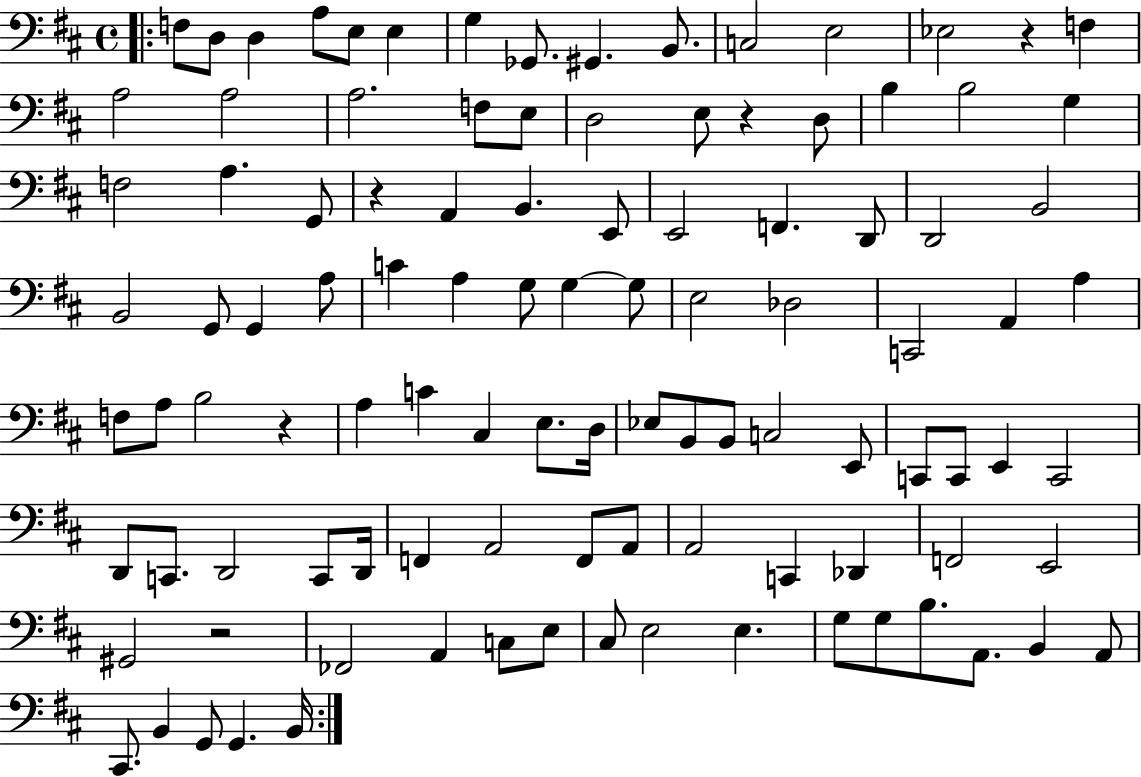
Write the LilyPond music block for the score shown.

{
  \clef bass
  \time 4/4
  \defaultTimeSignature
  \key d \major
  \repeat volta 2 { \bar ".|:" f8 d8 d4 a8 e8 e4 | g4 ges,8. gis,4. b,8. | c2 e2 | ees2 r4 f4 | \break a2 a2 | a2. f8 e8 | d2 e8 r4 d8 | b4 b2 g4 | \break f2 a4. g,8 | r4 a,4 b,4. e,8 | e,2 f,4. d,8 | d,2 b,2 | \break b,2 g,8 g,4 a8 | c'4 a4 g8 g4~ g8 | e2 des2 | c,2 a,4 a4 | \break f8 a8 b2 r4 | a4 c'4 cis4 e8. d16 | ees8 b,8 b,8 c2 e,8 | c,8 c,8 e,4 c,2 | \break d,8 c,8. d,2 c,8 d,16 | f,4 a,2 f,8 a,8 | a,2 c,4 des,4 | f,2 e,2 | \break gis,2 r2 | fes,2 a,4 c8 e8 | cis8 e2 e4. | g8 g8 b8. a,8. b,4 a,8 | \break cis,8. b,4 g,8 g,4. b,16 | }
}